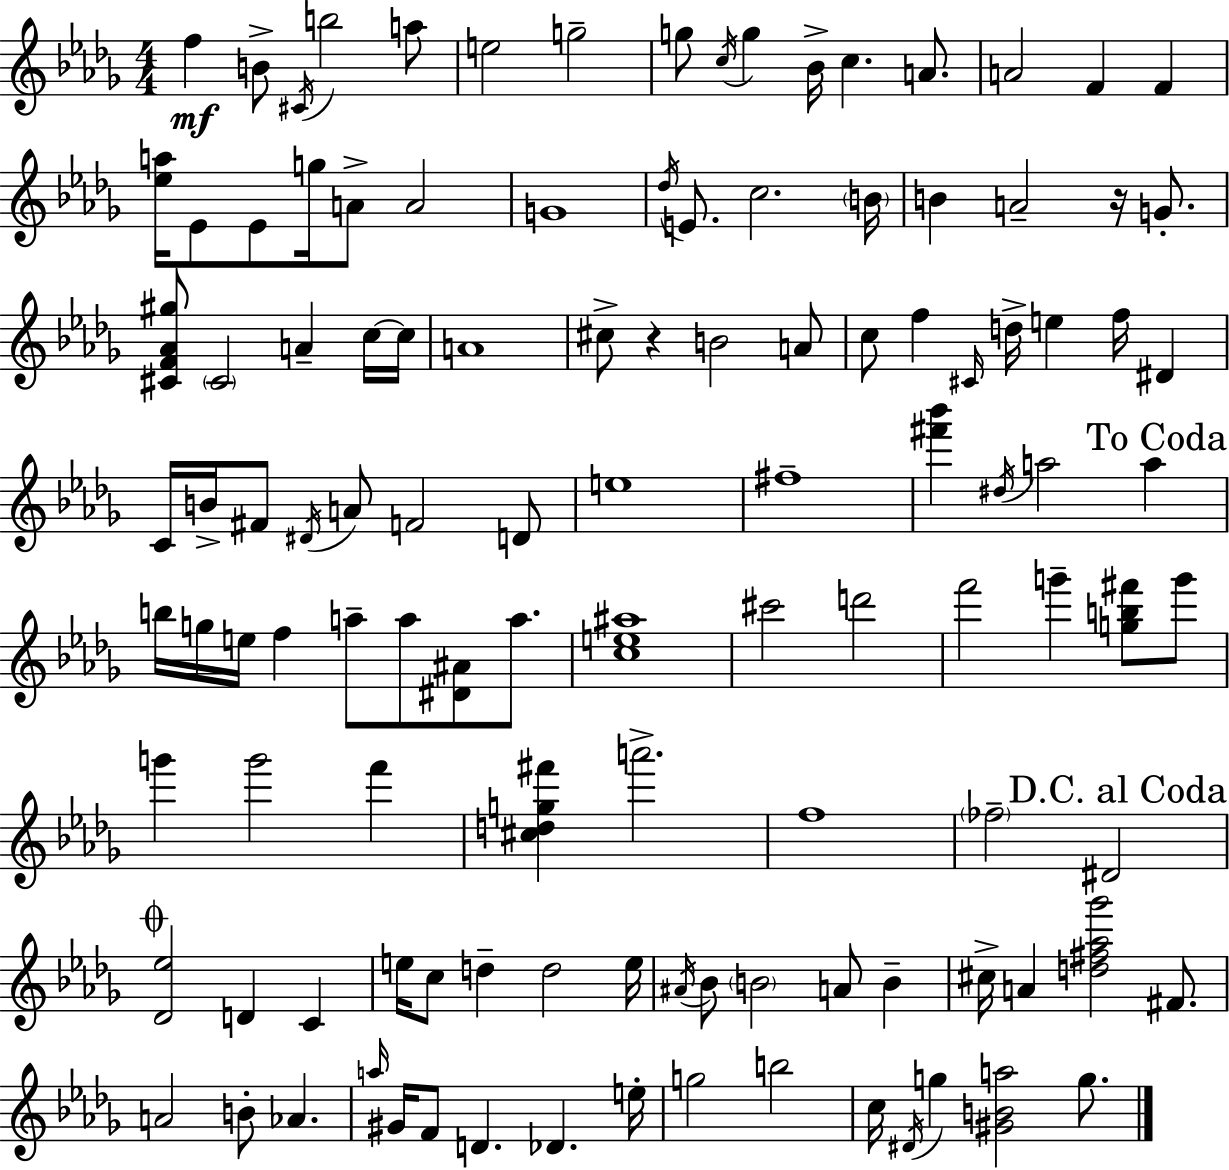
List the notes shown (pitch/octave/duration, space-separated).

F5/q B4/e {C#4/s} B5/h A5/e E5/h G5/h G5/e {C5/s} G5/q Bb4/s C5/q. A4/e. A4/h F4/q F4/q [Eb5,A5]/s Eb4/e Eb4/e G5/s A4/e A4/h G4/w {Db5/s} E4/e. C5/h. B4/s B4/q A4/h R/s G4/e. [C#4,F4,Ab4,G#5]/e C#4/h A4/q C5/s C5/s A4/w C#5/e R/q B4/h A4/e C5/e F5/q {C#4/s} D5/s E5/q F5/s D#4/q C4/s B4/s F#4/e {D#4/s} A4/e F4/h D4/e E5/w F#5/w [F#6,Bb6]/q {D#5/s} A5/h A5/q B5/s G5/s E5/s F5/q A5/e A5/e [D#4,A#4]/e A5/e. [C5,E5,A#5]/w C#6/h D6/h F6/h G6/q [G5,B5,F#6]/e G6/e G6/q G6/h F6/q [C#5,D5,G5,F#6]/q A6/h. F5/w Fb5/h D#4/h [Db4,Eb5]/h D4/q C4/q E5/s C5/e D5/q D5/h E5/s {A#4/s} Bb4/e B4/h A4/e B4/q C#5/s A4/q [D5,F#5,Ab5,Gb6]/h F#4/e. A4/h B4/e Ab4/q. {A5/s} G#4/s F4/e D4/q. Db4/q. E5/s G5/h B5/h C5/s {D#4/s} G5/q [G#4,B4,A5]/h G5/e.